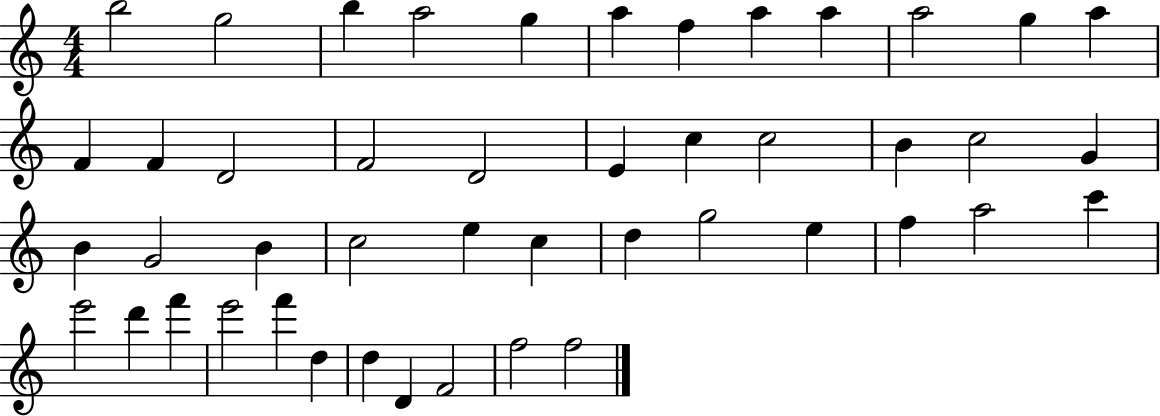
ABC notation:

X:1
T:
M:4/4
L:1/8
K:C
b4 g4 | b2 a4 g2 | a2 f2 a2 a2 | a4 g2 a2 |
F2 F2 D4 | F4 D4 | E2 c2 c4 | B2 c4 G2 |
B2 G4 B2 | c4 e2 c2 | d2 g4 e2 | f2 a4 c'2 |
e'4 d'2 f'2 | e'4 f'2 d2 | d2 D2 F4 | f4 f4 |]